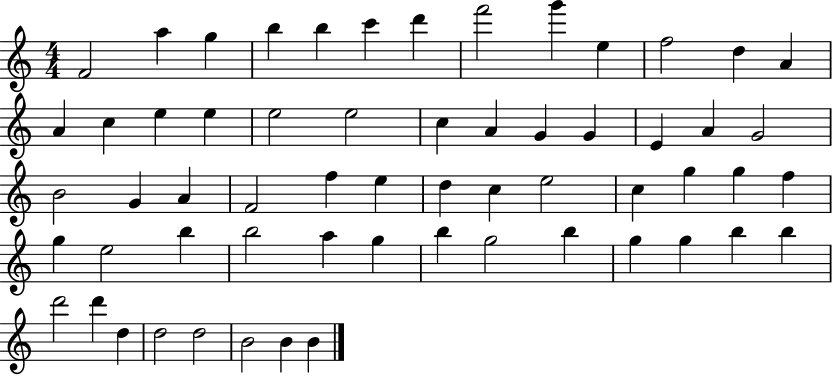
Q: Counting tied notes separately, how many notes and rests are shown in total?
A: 60